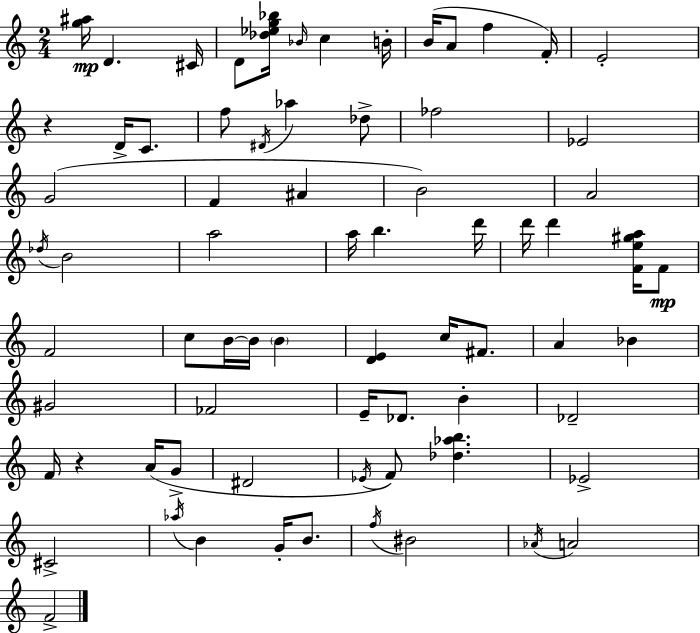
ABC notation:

X:1
T:
M:2/4
L:1/8
K:Am
!mp![g^a]/2 D3 ^C/2 | D [_d_eg_b]/2 {_B/2} c2 .=B/2 | (B/2 A f2 .F/2) | .E4 |
z2 !accent!D/2 C3/2 | f {/^D/2} _a2 !accent!_d | _f4 | _E4 |
(G4 | F2 ^A2 | B4) | A4 |
{/_d/2} B4 | a4 | a/2 b3 d'/2 | d'/2 d'2 [Fe^ga]/2 !mp!F |
F4 | c B/2- B/2 B2 | [DE]2 c/2 ^F3/2 | A2 _B2 |
^G4 | _F4 | !tenuto!E/2 _D3/2 .B2 | !tenuto!_D4 |
F/2 z2 (A/2 !accent!G | ^D4 | {/_E/2} F) [_d_ab]3 | !accent!_E4 |
!accent!^C4 | {/_a/2} B2 .G/2 B3/2 | {/f/2} ^B4 | {/_A/2} =A4 |
!accent!F4 |]